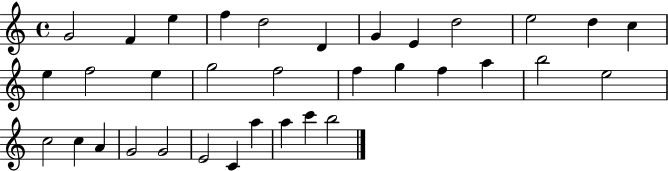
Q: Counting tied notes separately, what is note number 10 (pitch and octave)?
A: E5